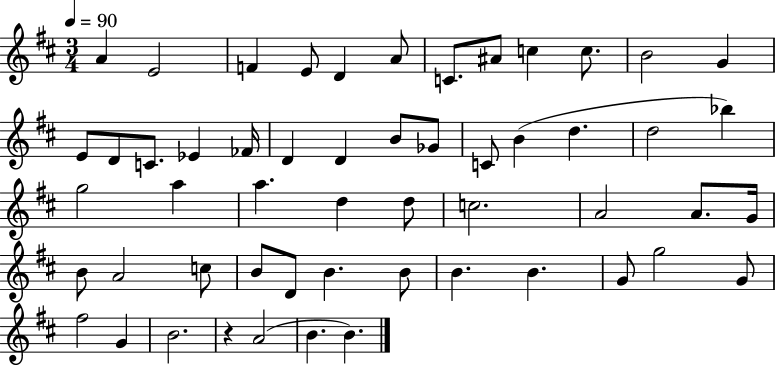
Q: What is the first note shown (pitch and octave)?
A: A4